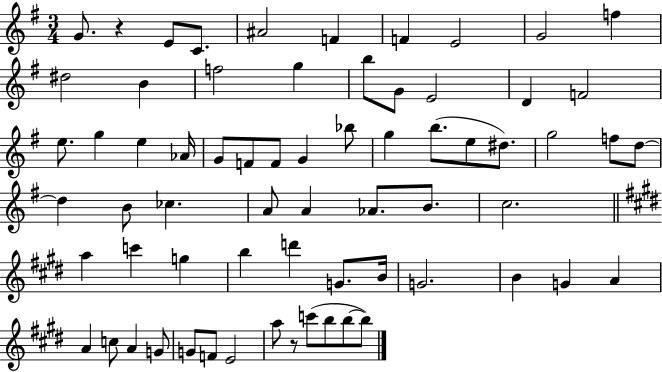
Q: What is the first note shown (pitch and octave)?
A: G4